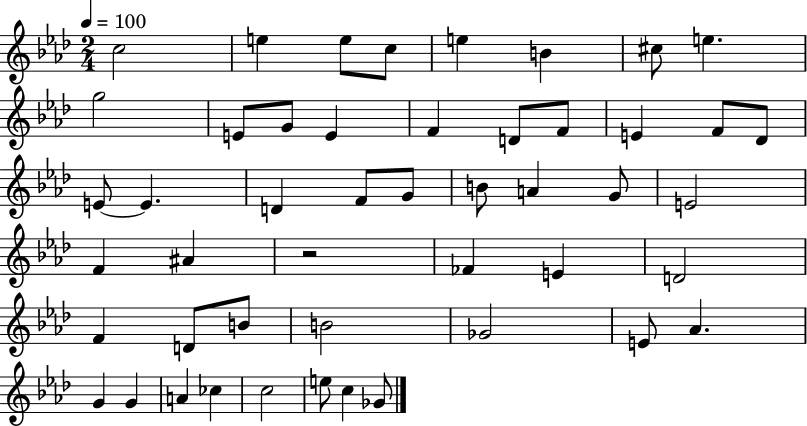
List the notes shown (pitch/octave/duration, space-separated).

C5/h E5/q E5/e C5/e E5/q B4/q C#5/e E5/q. G5/h E4/e G4/e E4/q F4/q D4/e F4/e E4/q F4/e Db4/e E4/e E4/q. D4/q F4/e G4/e B4/e A4/q G4/e E4/h F4/q A#4/q R/h Fb4/q E4/q D4/h F4/q D4/e B4/e B4/h Gb4/h E4/e Ab4/q. G4/q G4/q A4/q Cb5/q C5/h E5/e C5/q Gb4/e